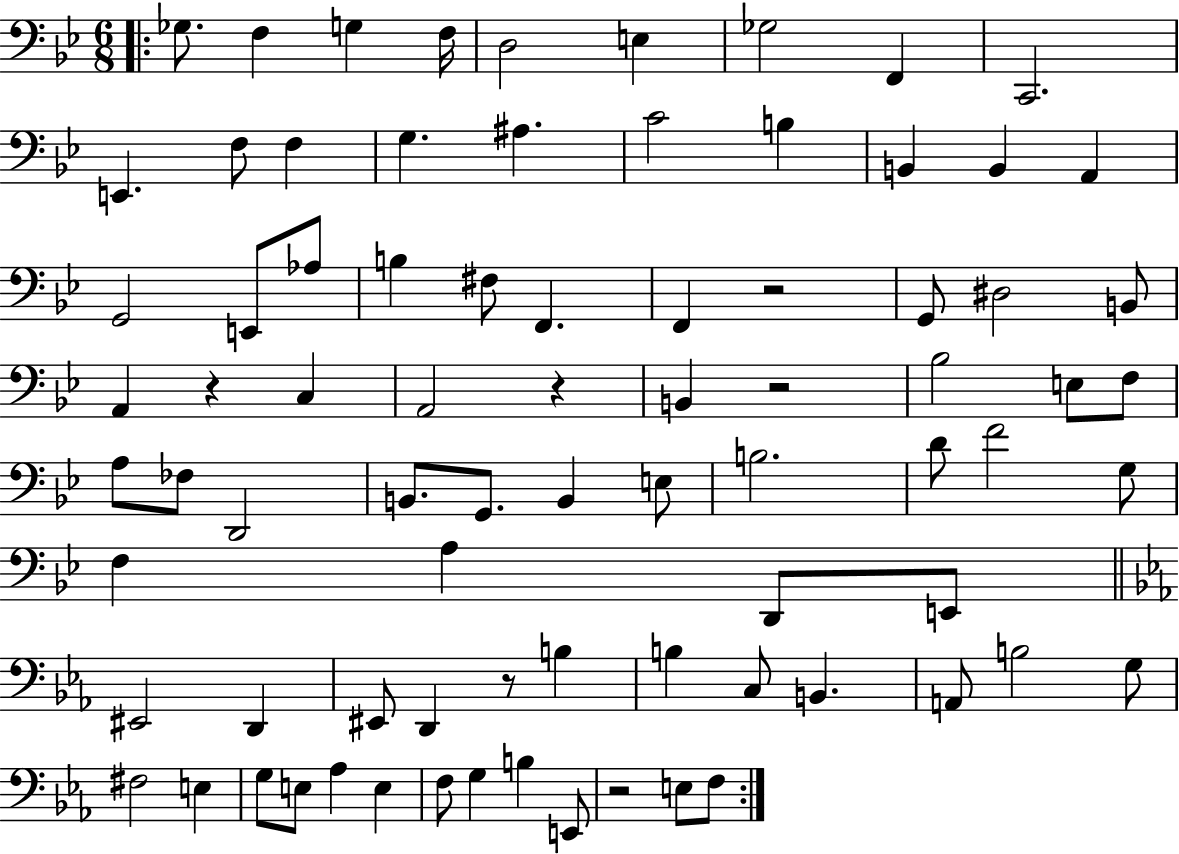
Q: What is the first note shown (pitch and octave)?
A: Gb3